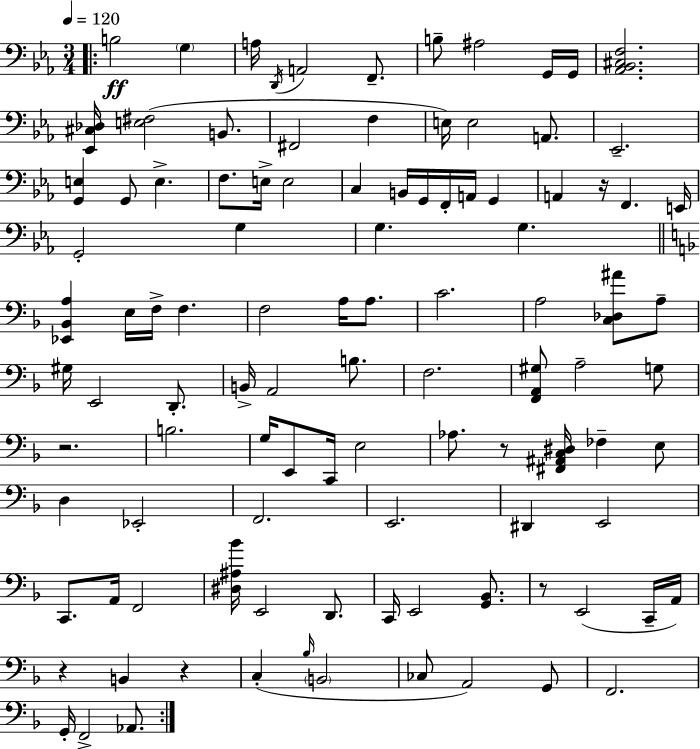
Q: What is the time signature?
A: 3/4